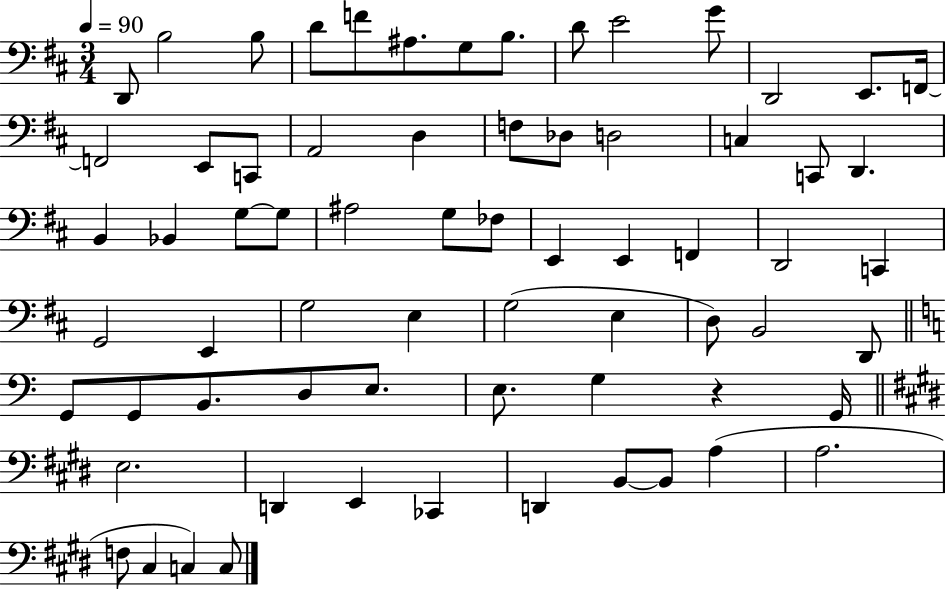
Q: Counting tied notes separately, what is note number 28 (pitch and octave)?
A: G3